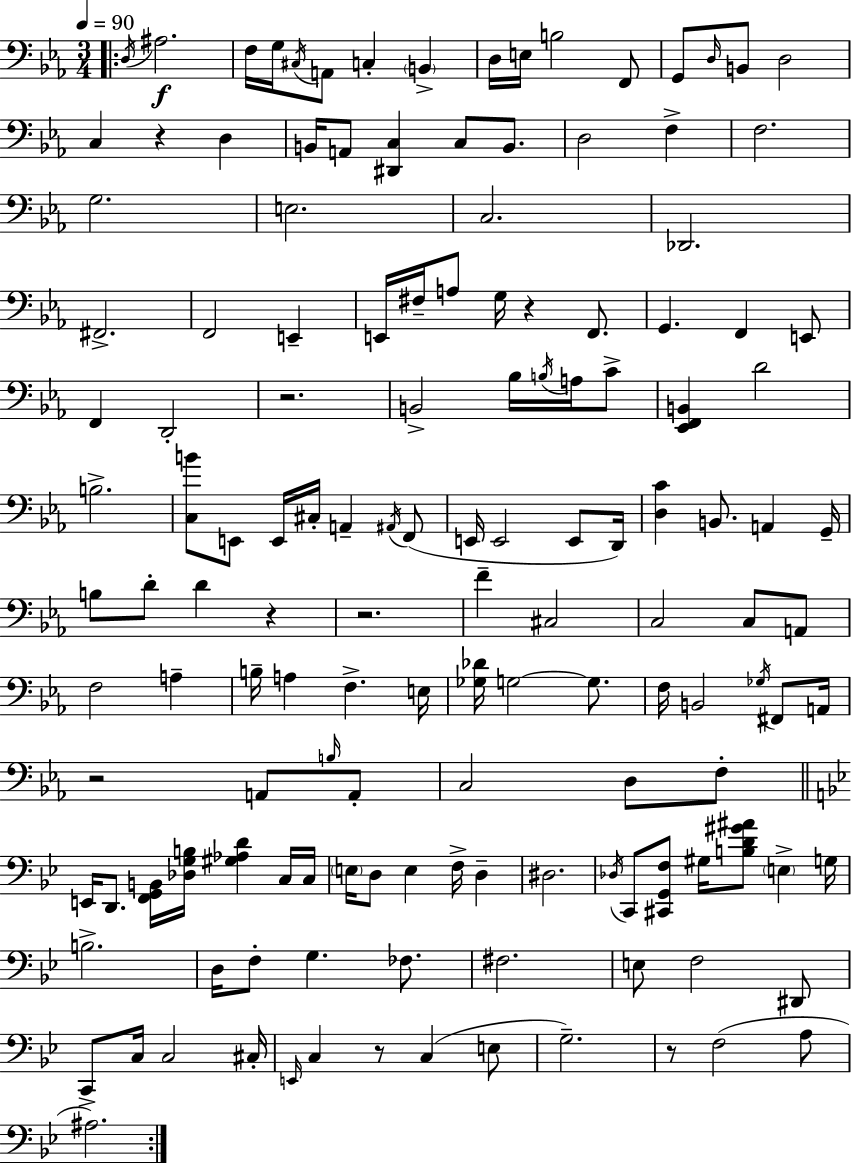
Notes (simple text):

{D3/s} A#3/h. F3/s G3/s {C#3/s} A2/e C3/q B2/q D3/s E3/s B3/h F2/e G2/e {D3/s} B2/e D3/h C3/q R/q D3/q B2/s A2/e [D#2,C3]/q C3/e B2/e. D3/h F3/q F3/h. G3/h. E3/h. C3/h. Db2/h. F#2/h. F2/h E2/q E2/s F#3/s A3/e G3/s R/q F2/e. G2/q. F2/q E2/e F2/q D2/h R/h. B2/h Bb3/s {B3/s} A3/s C4/e [Eb2,F2,B2]/q D4/h B3/h. [C3,B4]/e E2/e E2/s C#3/s A2/q {A#2/s} F2/e E2/s E2/h E2/e D2/s [D3,C4]/q B2/e. A2/q G2/s B3/e D4/e D4/q R/q R/h. F4/q C#3/h C3/h C3/e A2/e F3/h A3/q B3/s A3/q F3/q. E3/s [Gb3,Db4]/s G3/h G3/e. F3/s B2/h {Gb3/s} F#2/e A2/s R/h A2/e {B3/s} A2/e C3/h D3/e F3/e E2/s D2/e. [F2,G2,B2]/s [Db3,G3,B3]/s [G#3,Ab3,D4]/q C3/s C3/s E3/s D3/e E3/q F3/s D3/q D#3/h. {Db3/s} C2/e [C#2,G2,F3]/e G#3/s [B3,D4,G#4,A#4]/e E3/q G3/s B3/h. D3/s F3/e G3/q. Fb3/e. F#3/h. E3/e F3/h D#2/e C2/e C3/s C3/h C#3/s {E2/s} C3/q R/e C3/q E3/e G3/h. R/e F3/h A3/e A#3/h.